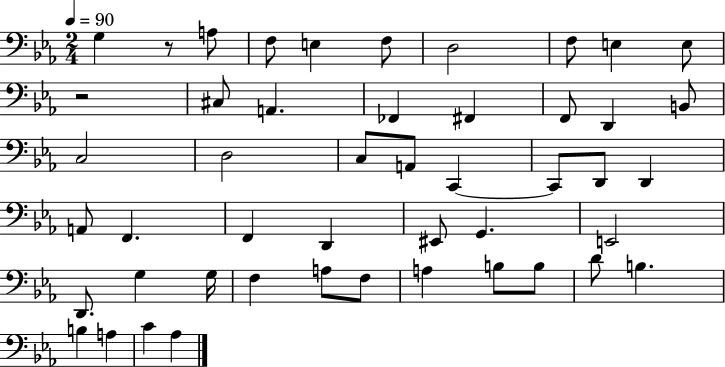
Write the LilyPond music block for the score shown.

{
  \clef bass
  \numericTimeSignature
  \time 2/4
  \key ees \major
  \tempo 4 = 90
  g4 r8 a8 | f8 e4 f8 | d2 | f8 e4 e8 | \break r2 | cis8 a,4. | fes,4 fis,4 | f,8 d,4 b,8 | \break c2 | d2 | c8 a,8 c,4~ | c,8 d,8 d,4 | \break a,8 f,4. | f,4 d,4 | eis,8 g,4. | e,2 | \break d,8. g4 g16 | f4 a8 f8 | a4 b8 b8 | d'8 b4. | \break b4 a4 | c'4 aes4 | \bar "|."
}